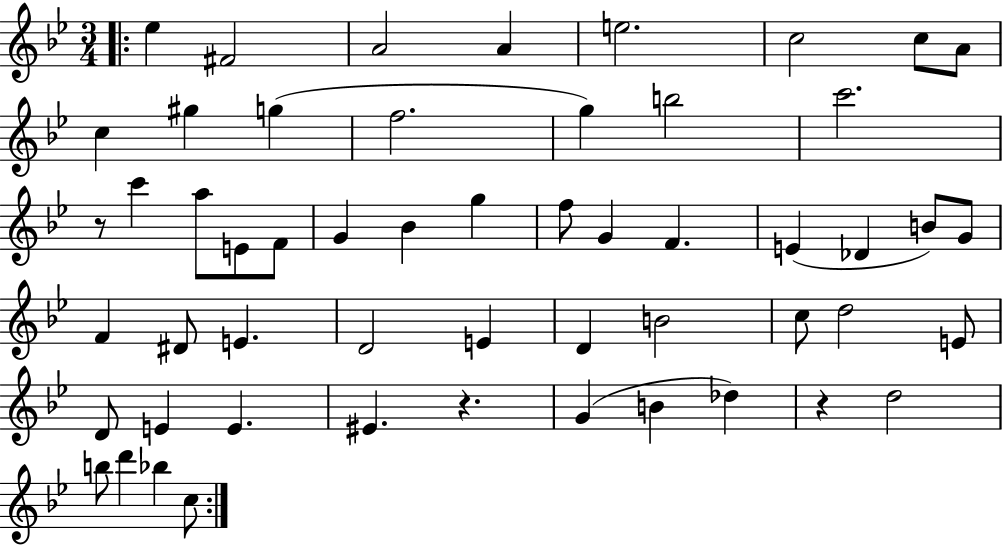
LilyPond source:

{
  \clef treble
  \numericTimeSignature
  \time 3/4
  \key bes \major
  \repeat volta 2 { \bar ".|:" ees''4 fis'2 | a'2 a'4 | e''2. | c''2 c''8 a'8 | \break c''4 gis''4 g''4( | f''2. | g''4) b''2 | c'''2. | \break r8 c'''4 a''8 e'8 f'8 | g'4 bes'4 g''4 | f''8 g'4 f'4. | e'4( des'4 b'8) g'8 | \break f'4 dis'8 e'4. | d'2 e'4 | d'4 b'2 | c''8 d''2 e'8 | \break d'8 e'4 e'4. | eis'4. r4. | g'4( b'4 des''4) | r4 d''2 | \break b''8 d'''4 bes''4 c''8 | }
}